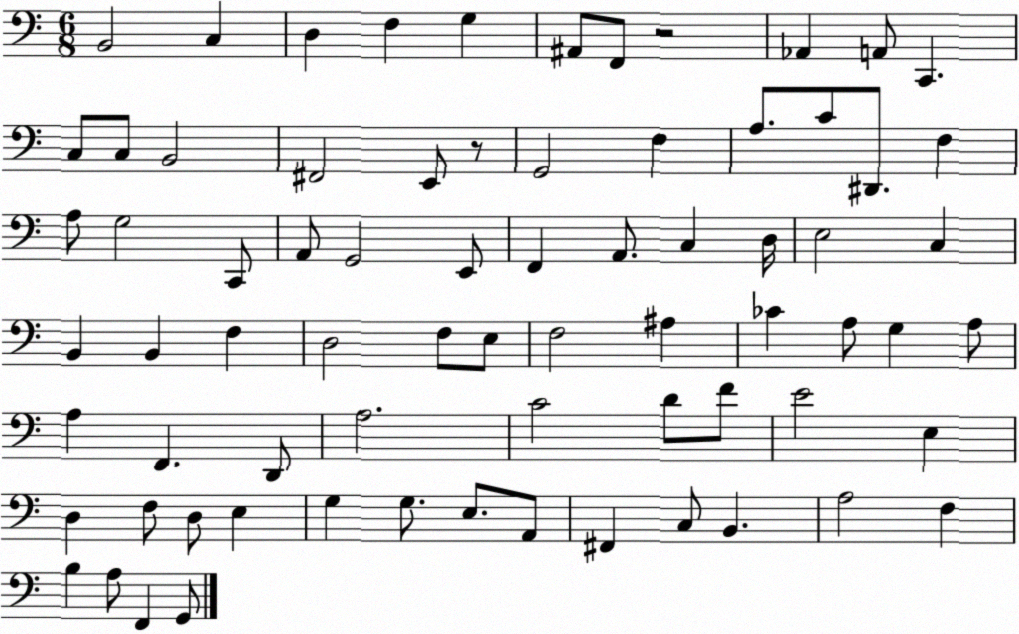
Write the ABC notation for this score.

X:1
T:
M:6/8
L:1/8
K:C clef=bass
B,,4 C,2 | D,2 F,2 G,2 | ^A,, F,, z4 | _A,,2 =A,, C,,3 |
C, C, B,,4 | ^F,,4 E,, z | G,,4 F,2 | A,3/2 C ^D,,3/2 F,2 |
A, G,4 C,, | A,, G,,4 E,, | F,,2 A,,3/2 C,2 D,/2 | E,4 C,2 |
B,,2 B,,2 F,2 | D,4 F, E, | F,4 ^A,2 | _C2 A, G,2 A, |
A,2 F,,3 D,, | A,6 | C4 D F | E4 E,2 |
D,2 F, D, E,2 | G,2 G,3/2 E,3/2 A,, | ^F,,2 C, B,,3 | A,4 F,2 |
B,2 A, F,,2 G,, |]